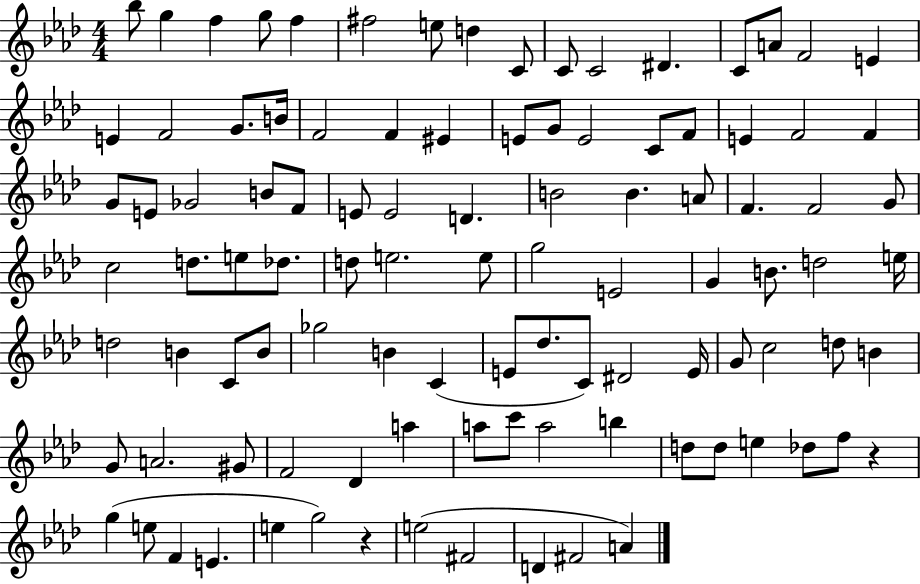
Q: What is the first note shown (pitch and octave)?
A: Bb5